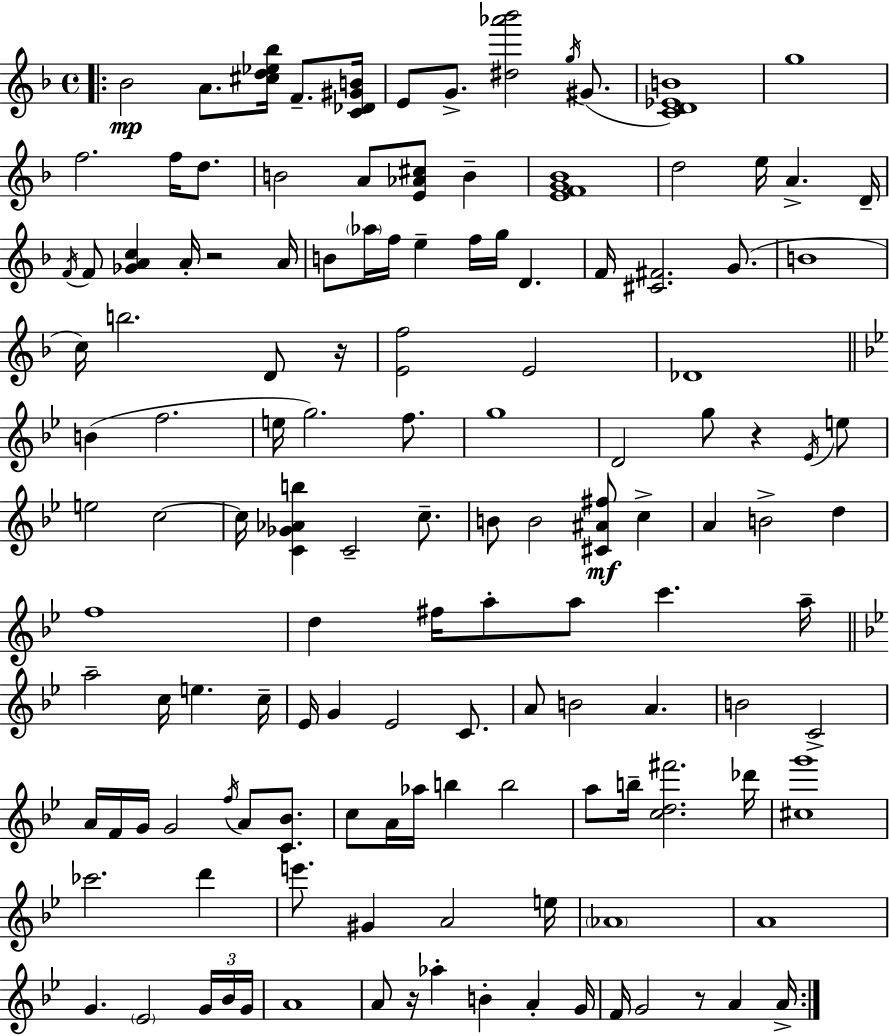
{
  \clef treble
  \time 4/4
  \defaultTimeSignature
  \key d \minor
  \repeat volta 2 { \bar ".|:" bes'2\mp a'8. <cis'' d'' ees'' bes''>16 f'8.-- <c' des' gis' b'>16 | e'8 g'8.-> <dis'' aes''' bes'''>2 \acciaccatura { g''16 }( gis'8. | <c' d' ees' b'>1) | g''1 | \break f''2. f''16 d''8. | b'2 a'8 <e' aes' cis''>8 b'4-- | <e' f' g' bes'>1 | d''2 e''16 a'4.-> d'16-- | \break \acciaccatura { f'16 } f'8 <ges' a' c''>4 a'16-. r2 a'16 | b'8 \parenthesize aes''16 f''16 e''4-- f''16 g''16 d'4. | f'16 <cis' fis'>2. g'8.( | b'1 | \break c''16) b''2. d'8 r16 | <e' f''>2 e'2 | des'1 | \bar "||" \break \key bes \major b'4( f''2. | e''16 g''2.) f''8. | g''1 | d'2 g''8 r4 \acciaccatura { ees'16 } e''8 | \break e''2 c''2~ | c''16 <c' ges' aes' b''>4 c'2-- c''8.-- | b'8 b'2 <cis' ais' fis''>8\mf c''4-> | a'4 b'2-> d''4 | \break f''1 | d''4 fis''16 a''8-. a''8 c'''4. a''16-- | \bar "||" \break \key g \minor a''2-- c''16 e''4. c''16-- | ees'16 g'4 ees'2 c'8. | a'8 b'2 a'4. | b'2 c'2-> | \break a'16 f'16 g'16 g'2 \acciaccatura { f''16 } a'8 <c' bes'>8. | c''8 a'16 aes''16 b''4 b''2 | a''8 b''16-- <c'' d'' fis'''>2. des'''16 | <cis'' g'''>1 | \break ces'''2. d'''4 | e'''8. gis'4 a'2 e''16 | \parenthesize aes'1 | a'1 | \break g'4. \parenthesize ees'2 \tuplet 3/2 { g'16 bes'16 g'16 } | a'1 | a'8 r16 aes''4-. b'4-. a'4-. g'16 | f'16 g'2 r8 a'4 a'16-> | \break }
}